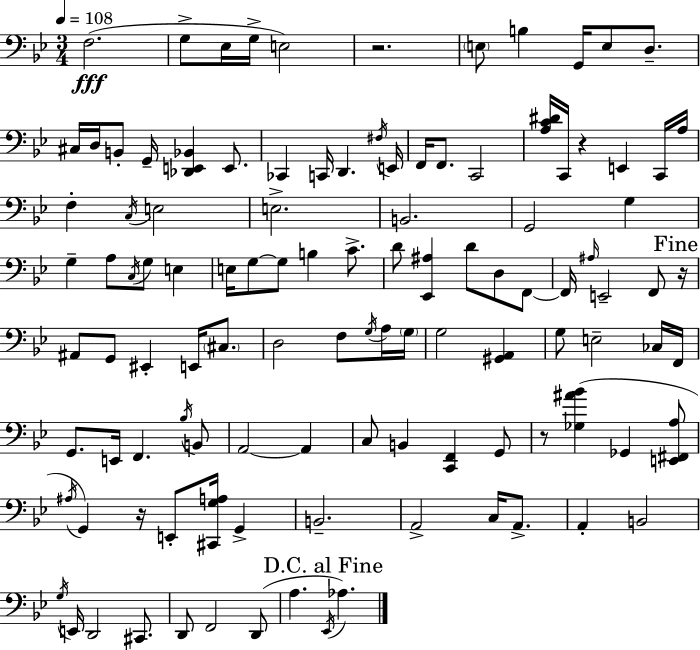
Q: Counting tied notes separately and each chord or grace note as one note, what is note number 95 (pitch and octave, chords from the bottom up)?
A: A2